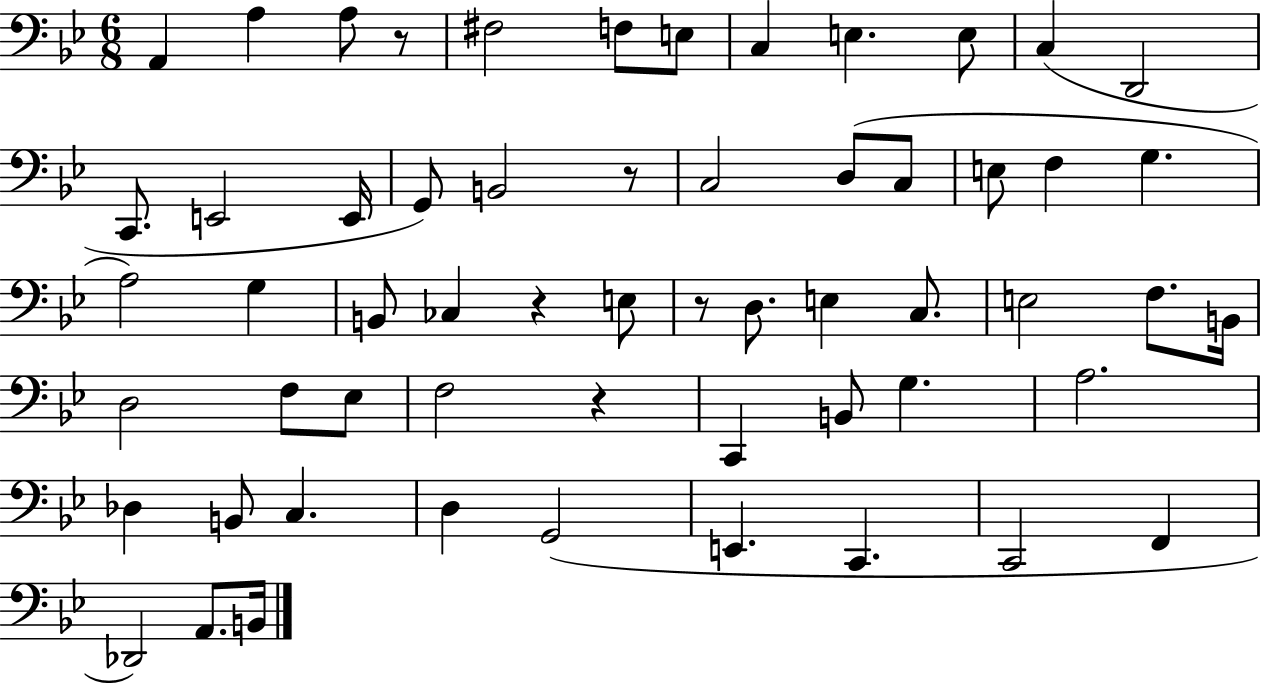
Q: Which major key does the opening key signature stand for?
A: Bb major